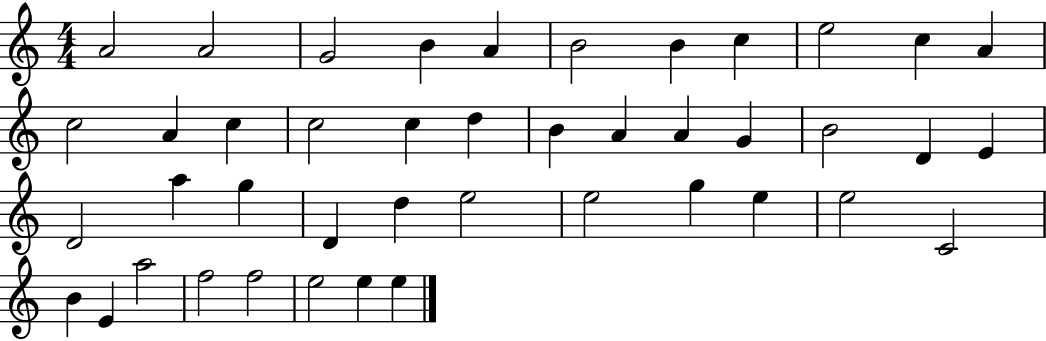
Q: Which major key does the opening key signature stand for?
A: C major